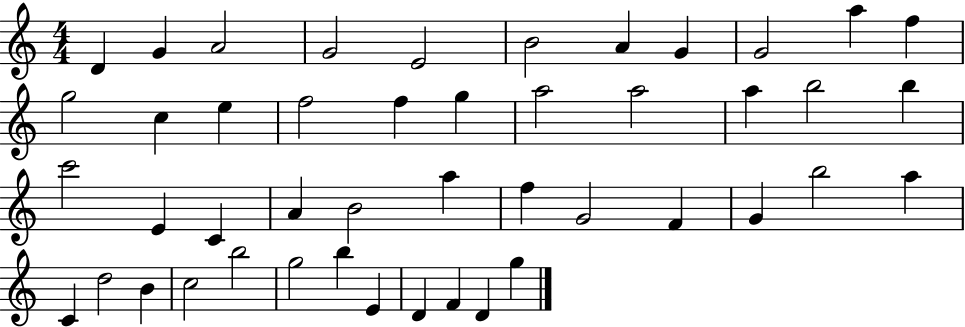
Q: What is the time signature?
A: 4/4